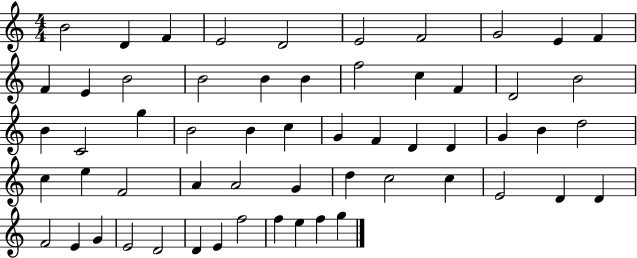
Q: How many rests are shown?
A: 0